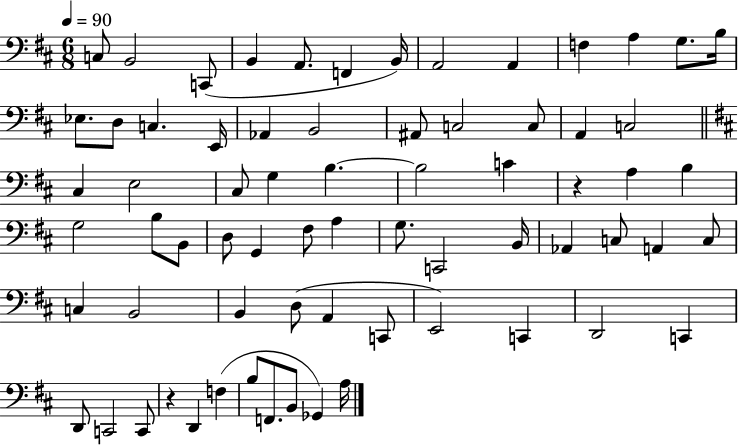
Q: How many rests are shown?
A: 2